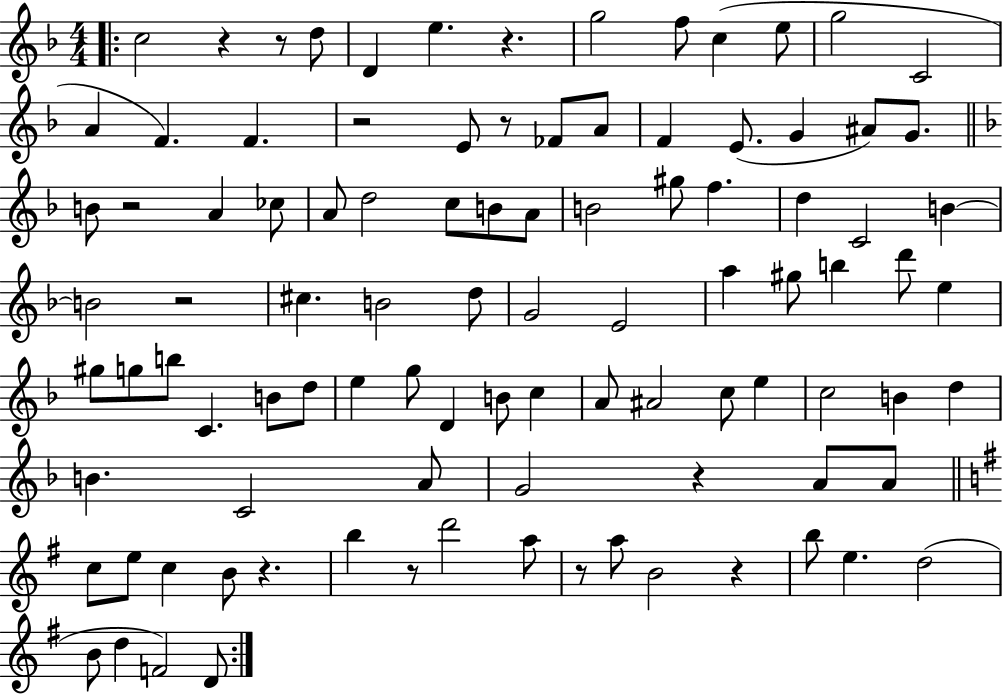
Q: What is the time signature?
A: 4/4